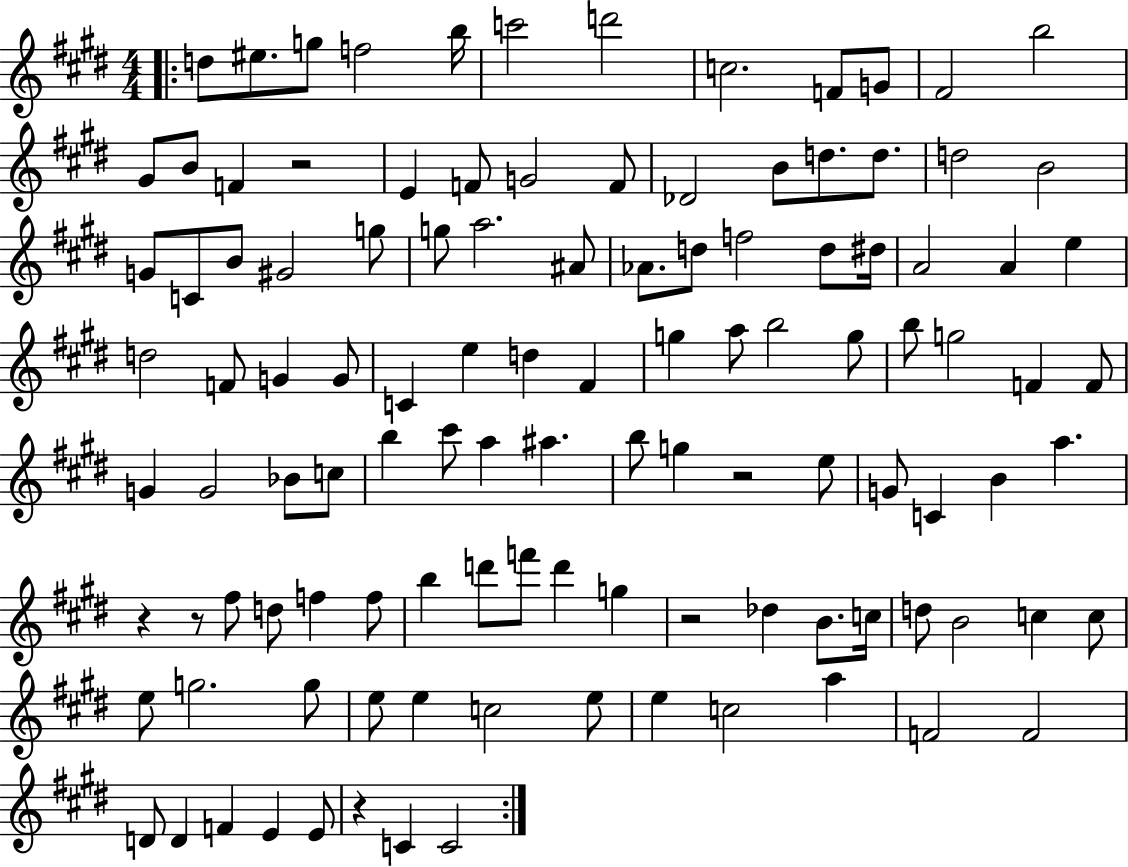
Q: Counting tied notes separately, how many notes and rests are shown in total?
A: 113